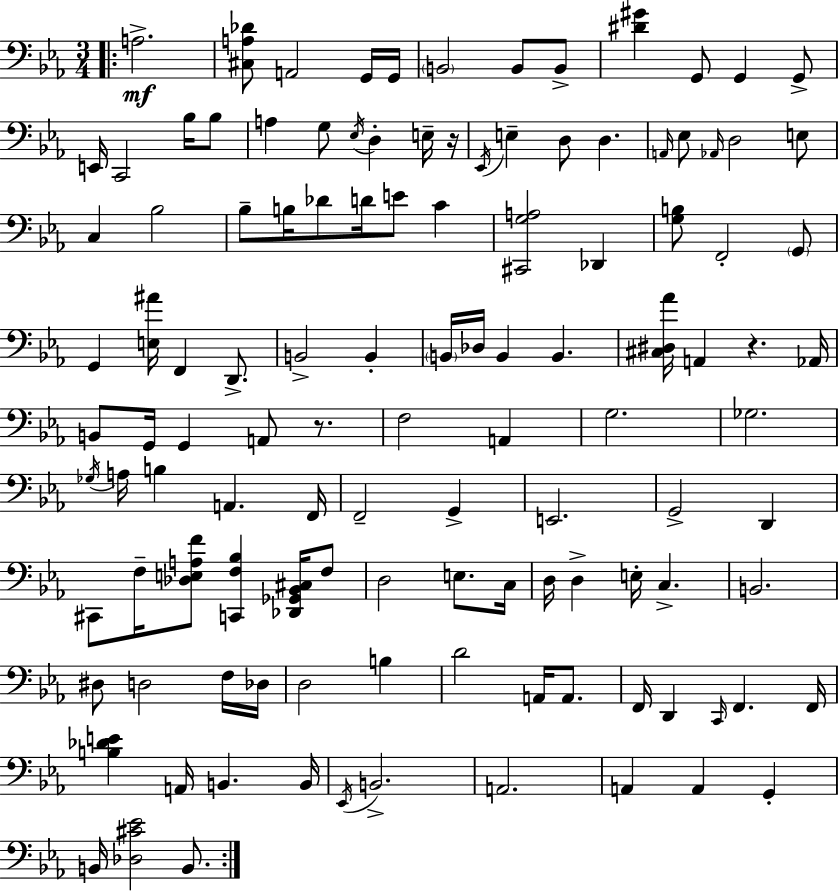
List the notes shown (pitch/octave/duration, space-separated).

A3/h. [C#3,A3,Db4]/e A2/h G2/s G2/s B2/h B2/e B2/e [D#4,G#4]/q G2/e G2/q G2/e E2/s C2/h Bb3/s Bb3/e A3/q G3/e {Eb3/s} D3/q E3/s R/s {Eb2/s} E3/q D3/e D3/q. {A2/s} Eb3/e {Ab2/s} D3/h E3/e C3/q Bb3/h Bb3/e B3/s Db4/e D4/s E4/e C4/q [C#2,G3,A3]/h Db2/q [G3,B3]/e F2/h G2/e G2/q [E3,A#4]/s F2/q D2/e. B2/h B2/q B2/s Db3/s B2/q B2/q. [C#3,D#3,Ab4]/s A2/q R/q. Ab2/s B2/e G2/s G2/q A2/e R/e. F3/h A2/q G3/h. Gb3/h. {Gb3/s} A3/s B3/q A2/q. F2/s F2/h G2/q E2/h. G2/h D2/q C#2/e F3/s [Db3,E3,A3,F4]/e [C2,F3,Bb3]/q [Db2,Gb2,Bb2,C#3]/s F3/e D3/h E3/e. C3/s D3/s D3/q E3/s C3/q. B2/h. D#3/e D3/h F3/s Db3/s D3/h B3/q D4/h A2/s A2/e. F2/s D2/q {C2/s} F2/q. F2/s [B3,Db4,E4]/q A2/s B2/q. B2/s {Eb2/s} B2/h. A2/h. A2/q A2/q G2/q B2/s [Db3,C#4,Eb4]/h B2/e.